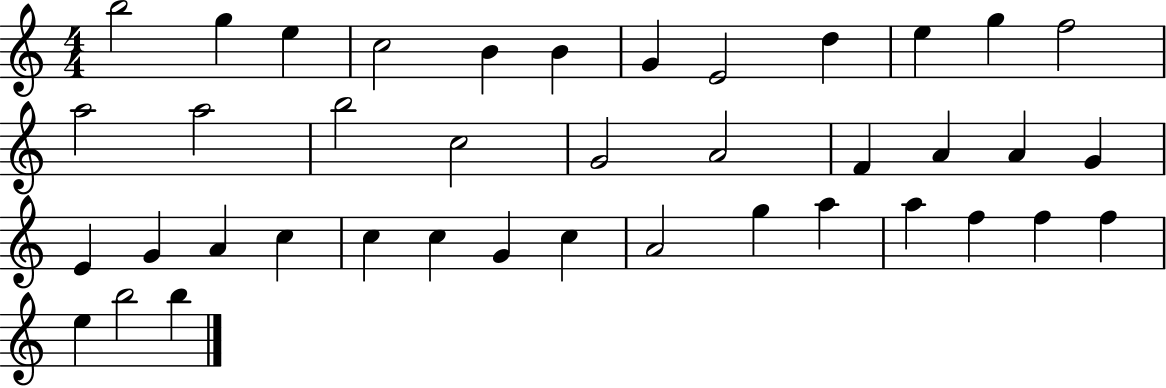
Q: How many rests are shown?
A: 0